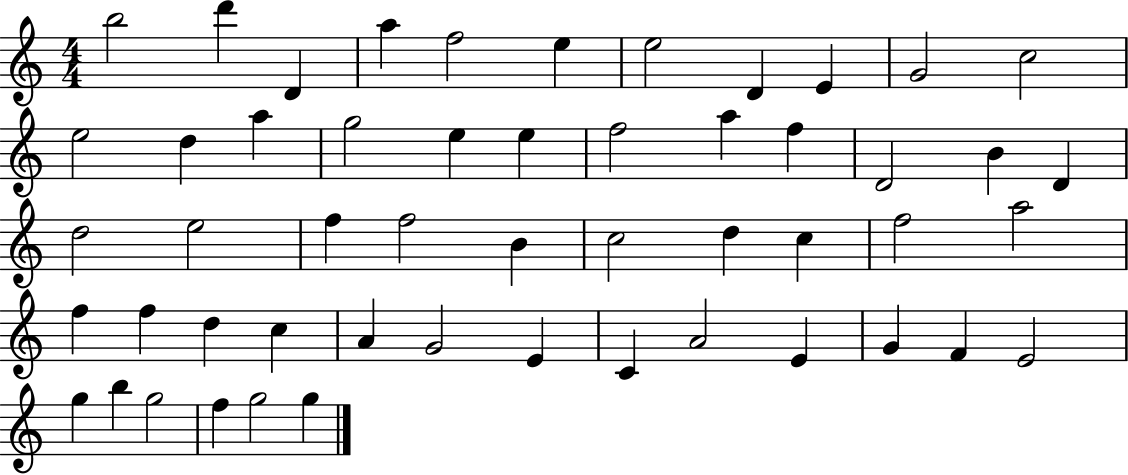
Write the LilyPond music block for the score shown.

{
  \clef treble
  \numericTimeSignature
  \time 4/4
  \key c \major
  b''2 d'''4 d'4 | a''4 f''2 e''4 | e''2 d'4 e'4 | g'2 c''2 | \break e''2 d''4 a''4 | g''2 e''4 e''4 | f''2 a''4 f''4 | d'2 b'4 d'4 | \break d''2 e''2 | f''4 f''2 b'4 | c''2 d''4 c''4 | f''2 a''2 | \break f''4 f''4 d''4 c''4 | a'4 g'2 e'4 | c'4 a'2 e'4 | g'4 f'4 e'2 | \break g''4 b''4 g''2 | f''4 g''2 g''4 | \bar "|."
}